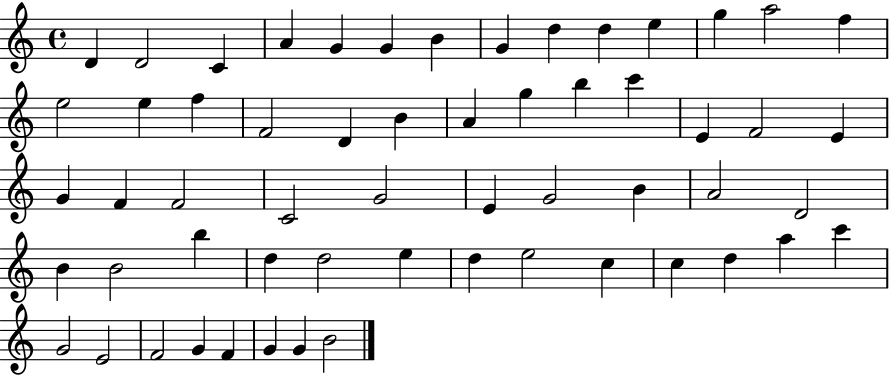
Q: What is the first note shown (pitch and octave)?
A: D4